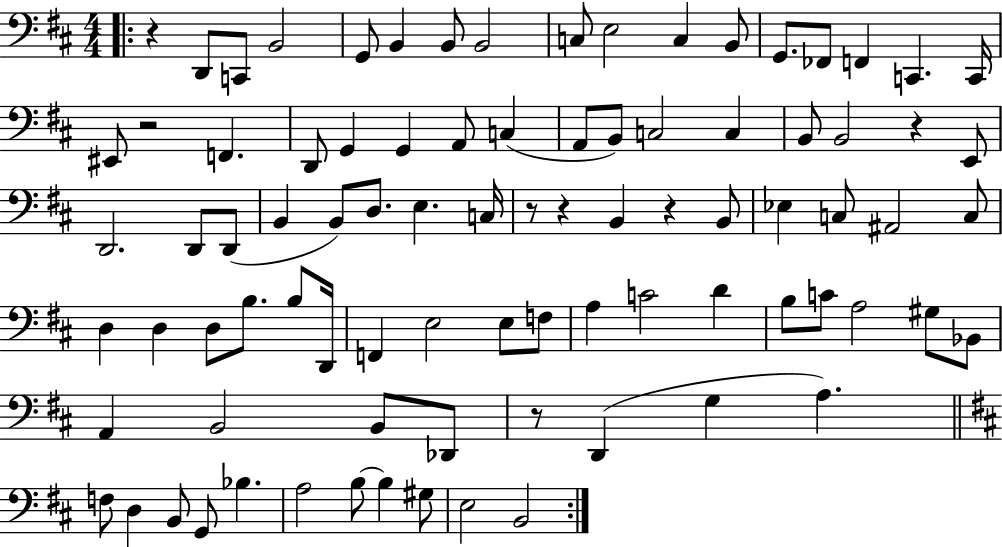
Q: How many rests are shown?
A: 7